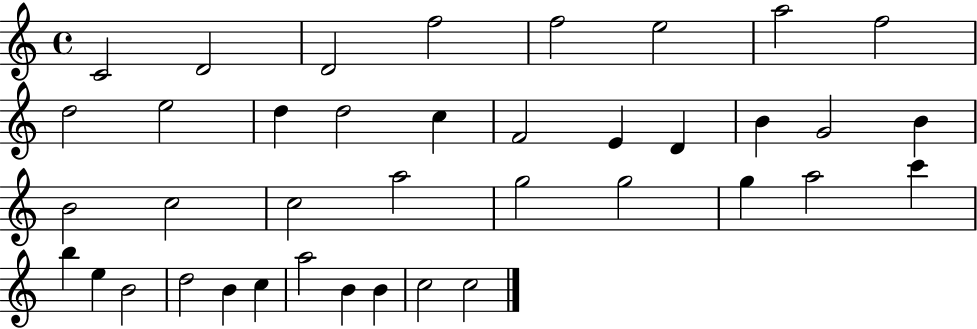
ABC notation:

X:1
T:
M:C
L:1/8
K:C
C4 D4 | D4 f4 | f4 e4 | a4 f4 |
d4 e4 | d2 d4 c2 | F4 E2 D2 | B2 G4 B2 |
B4 c4 | c4 a4 | g4 g4 | g2 a4 c'2 |
b2 e2 B4 | d4 B2 c2 | a4 B2 B2 | c4 c4 |]